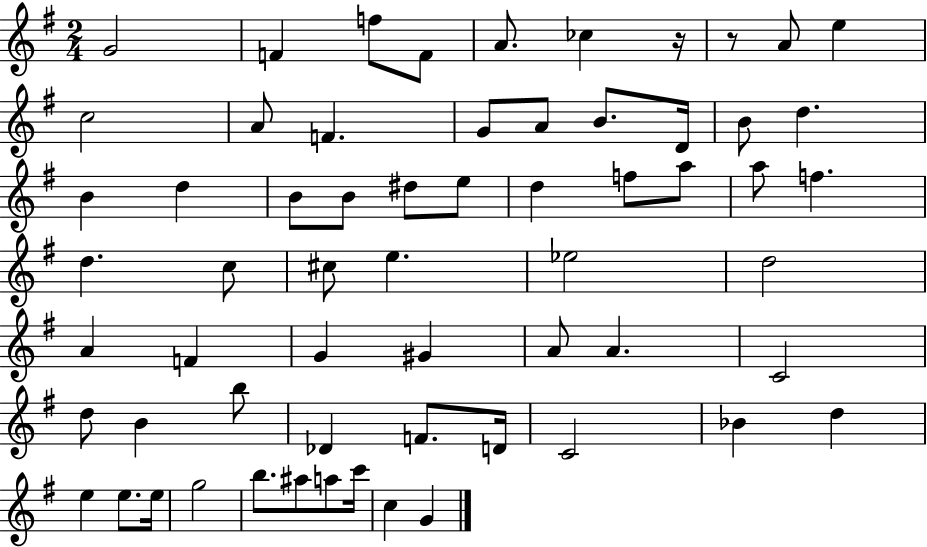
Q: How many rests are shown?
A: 2